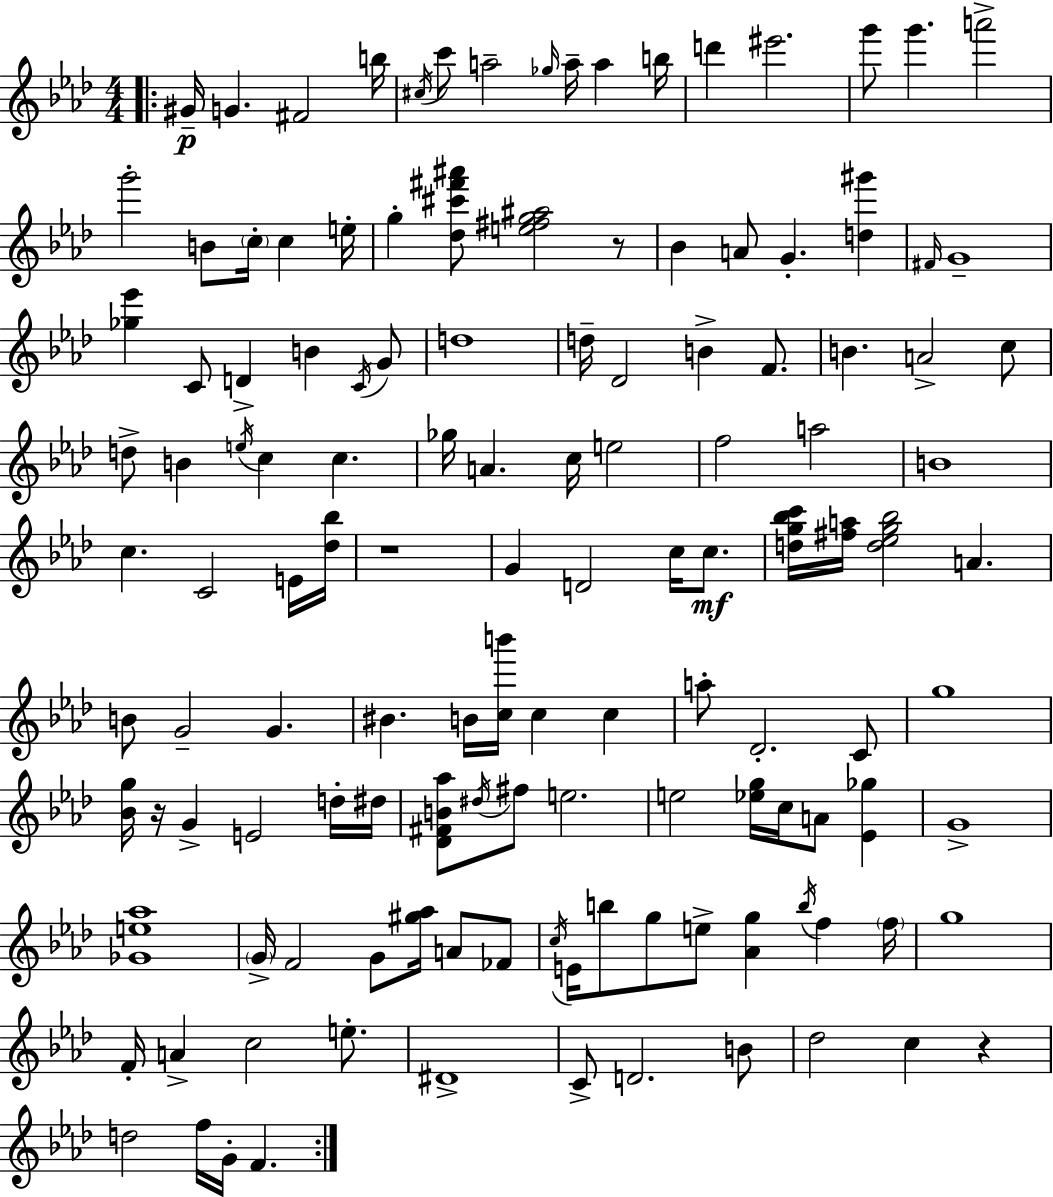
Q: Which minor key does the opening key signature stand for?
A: F minor